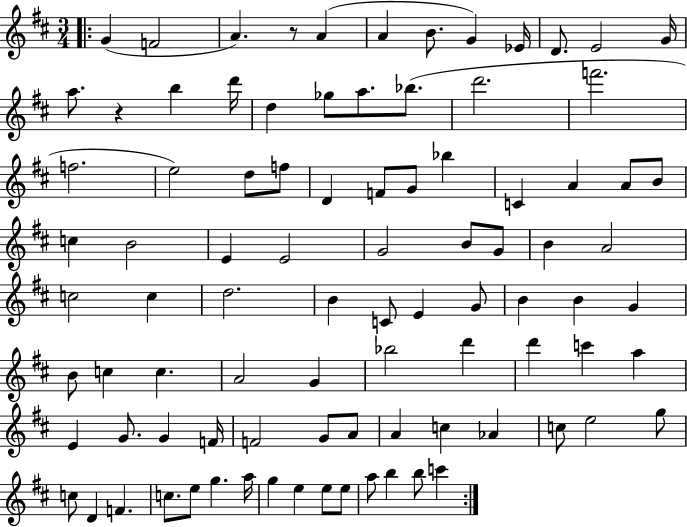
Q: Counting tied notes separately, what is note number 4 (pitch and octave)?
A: A4